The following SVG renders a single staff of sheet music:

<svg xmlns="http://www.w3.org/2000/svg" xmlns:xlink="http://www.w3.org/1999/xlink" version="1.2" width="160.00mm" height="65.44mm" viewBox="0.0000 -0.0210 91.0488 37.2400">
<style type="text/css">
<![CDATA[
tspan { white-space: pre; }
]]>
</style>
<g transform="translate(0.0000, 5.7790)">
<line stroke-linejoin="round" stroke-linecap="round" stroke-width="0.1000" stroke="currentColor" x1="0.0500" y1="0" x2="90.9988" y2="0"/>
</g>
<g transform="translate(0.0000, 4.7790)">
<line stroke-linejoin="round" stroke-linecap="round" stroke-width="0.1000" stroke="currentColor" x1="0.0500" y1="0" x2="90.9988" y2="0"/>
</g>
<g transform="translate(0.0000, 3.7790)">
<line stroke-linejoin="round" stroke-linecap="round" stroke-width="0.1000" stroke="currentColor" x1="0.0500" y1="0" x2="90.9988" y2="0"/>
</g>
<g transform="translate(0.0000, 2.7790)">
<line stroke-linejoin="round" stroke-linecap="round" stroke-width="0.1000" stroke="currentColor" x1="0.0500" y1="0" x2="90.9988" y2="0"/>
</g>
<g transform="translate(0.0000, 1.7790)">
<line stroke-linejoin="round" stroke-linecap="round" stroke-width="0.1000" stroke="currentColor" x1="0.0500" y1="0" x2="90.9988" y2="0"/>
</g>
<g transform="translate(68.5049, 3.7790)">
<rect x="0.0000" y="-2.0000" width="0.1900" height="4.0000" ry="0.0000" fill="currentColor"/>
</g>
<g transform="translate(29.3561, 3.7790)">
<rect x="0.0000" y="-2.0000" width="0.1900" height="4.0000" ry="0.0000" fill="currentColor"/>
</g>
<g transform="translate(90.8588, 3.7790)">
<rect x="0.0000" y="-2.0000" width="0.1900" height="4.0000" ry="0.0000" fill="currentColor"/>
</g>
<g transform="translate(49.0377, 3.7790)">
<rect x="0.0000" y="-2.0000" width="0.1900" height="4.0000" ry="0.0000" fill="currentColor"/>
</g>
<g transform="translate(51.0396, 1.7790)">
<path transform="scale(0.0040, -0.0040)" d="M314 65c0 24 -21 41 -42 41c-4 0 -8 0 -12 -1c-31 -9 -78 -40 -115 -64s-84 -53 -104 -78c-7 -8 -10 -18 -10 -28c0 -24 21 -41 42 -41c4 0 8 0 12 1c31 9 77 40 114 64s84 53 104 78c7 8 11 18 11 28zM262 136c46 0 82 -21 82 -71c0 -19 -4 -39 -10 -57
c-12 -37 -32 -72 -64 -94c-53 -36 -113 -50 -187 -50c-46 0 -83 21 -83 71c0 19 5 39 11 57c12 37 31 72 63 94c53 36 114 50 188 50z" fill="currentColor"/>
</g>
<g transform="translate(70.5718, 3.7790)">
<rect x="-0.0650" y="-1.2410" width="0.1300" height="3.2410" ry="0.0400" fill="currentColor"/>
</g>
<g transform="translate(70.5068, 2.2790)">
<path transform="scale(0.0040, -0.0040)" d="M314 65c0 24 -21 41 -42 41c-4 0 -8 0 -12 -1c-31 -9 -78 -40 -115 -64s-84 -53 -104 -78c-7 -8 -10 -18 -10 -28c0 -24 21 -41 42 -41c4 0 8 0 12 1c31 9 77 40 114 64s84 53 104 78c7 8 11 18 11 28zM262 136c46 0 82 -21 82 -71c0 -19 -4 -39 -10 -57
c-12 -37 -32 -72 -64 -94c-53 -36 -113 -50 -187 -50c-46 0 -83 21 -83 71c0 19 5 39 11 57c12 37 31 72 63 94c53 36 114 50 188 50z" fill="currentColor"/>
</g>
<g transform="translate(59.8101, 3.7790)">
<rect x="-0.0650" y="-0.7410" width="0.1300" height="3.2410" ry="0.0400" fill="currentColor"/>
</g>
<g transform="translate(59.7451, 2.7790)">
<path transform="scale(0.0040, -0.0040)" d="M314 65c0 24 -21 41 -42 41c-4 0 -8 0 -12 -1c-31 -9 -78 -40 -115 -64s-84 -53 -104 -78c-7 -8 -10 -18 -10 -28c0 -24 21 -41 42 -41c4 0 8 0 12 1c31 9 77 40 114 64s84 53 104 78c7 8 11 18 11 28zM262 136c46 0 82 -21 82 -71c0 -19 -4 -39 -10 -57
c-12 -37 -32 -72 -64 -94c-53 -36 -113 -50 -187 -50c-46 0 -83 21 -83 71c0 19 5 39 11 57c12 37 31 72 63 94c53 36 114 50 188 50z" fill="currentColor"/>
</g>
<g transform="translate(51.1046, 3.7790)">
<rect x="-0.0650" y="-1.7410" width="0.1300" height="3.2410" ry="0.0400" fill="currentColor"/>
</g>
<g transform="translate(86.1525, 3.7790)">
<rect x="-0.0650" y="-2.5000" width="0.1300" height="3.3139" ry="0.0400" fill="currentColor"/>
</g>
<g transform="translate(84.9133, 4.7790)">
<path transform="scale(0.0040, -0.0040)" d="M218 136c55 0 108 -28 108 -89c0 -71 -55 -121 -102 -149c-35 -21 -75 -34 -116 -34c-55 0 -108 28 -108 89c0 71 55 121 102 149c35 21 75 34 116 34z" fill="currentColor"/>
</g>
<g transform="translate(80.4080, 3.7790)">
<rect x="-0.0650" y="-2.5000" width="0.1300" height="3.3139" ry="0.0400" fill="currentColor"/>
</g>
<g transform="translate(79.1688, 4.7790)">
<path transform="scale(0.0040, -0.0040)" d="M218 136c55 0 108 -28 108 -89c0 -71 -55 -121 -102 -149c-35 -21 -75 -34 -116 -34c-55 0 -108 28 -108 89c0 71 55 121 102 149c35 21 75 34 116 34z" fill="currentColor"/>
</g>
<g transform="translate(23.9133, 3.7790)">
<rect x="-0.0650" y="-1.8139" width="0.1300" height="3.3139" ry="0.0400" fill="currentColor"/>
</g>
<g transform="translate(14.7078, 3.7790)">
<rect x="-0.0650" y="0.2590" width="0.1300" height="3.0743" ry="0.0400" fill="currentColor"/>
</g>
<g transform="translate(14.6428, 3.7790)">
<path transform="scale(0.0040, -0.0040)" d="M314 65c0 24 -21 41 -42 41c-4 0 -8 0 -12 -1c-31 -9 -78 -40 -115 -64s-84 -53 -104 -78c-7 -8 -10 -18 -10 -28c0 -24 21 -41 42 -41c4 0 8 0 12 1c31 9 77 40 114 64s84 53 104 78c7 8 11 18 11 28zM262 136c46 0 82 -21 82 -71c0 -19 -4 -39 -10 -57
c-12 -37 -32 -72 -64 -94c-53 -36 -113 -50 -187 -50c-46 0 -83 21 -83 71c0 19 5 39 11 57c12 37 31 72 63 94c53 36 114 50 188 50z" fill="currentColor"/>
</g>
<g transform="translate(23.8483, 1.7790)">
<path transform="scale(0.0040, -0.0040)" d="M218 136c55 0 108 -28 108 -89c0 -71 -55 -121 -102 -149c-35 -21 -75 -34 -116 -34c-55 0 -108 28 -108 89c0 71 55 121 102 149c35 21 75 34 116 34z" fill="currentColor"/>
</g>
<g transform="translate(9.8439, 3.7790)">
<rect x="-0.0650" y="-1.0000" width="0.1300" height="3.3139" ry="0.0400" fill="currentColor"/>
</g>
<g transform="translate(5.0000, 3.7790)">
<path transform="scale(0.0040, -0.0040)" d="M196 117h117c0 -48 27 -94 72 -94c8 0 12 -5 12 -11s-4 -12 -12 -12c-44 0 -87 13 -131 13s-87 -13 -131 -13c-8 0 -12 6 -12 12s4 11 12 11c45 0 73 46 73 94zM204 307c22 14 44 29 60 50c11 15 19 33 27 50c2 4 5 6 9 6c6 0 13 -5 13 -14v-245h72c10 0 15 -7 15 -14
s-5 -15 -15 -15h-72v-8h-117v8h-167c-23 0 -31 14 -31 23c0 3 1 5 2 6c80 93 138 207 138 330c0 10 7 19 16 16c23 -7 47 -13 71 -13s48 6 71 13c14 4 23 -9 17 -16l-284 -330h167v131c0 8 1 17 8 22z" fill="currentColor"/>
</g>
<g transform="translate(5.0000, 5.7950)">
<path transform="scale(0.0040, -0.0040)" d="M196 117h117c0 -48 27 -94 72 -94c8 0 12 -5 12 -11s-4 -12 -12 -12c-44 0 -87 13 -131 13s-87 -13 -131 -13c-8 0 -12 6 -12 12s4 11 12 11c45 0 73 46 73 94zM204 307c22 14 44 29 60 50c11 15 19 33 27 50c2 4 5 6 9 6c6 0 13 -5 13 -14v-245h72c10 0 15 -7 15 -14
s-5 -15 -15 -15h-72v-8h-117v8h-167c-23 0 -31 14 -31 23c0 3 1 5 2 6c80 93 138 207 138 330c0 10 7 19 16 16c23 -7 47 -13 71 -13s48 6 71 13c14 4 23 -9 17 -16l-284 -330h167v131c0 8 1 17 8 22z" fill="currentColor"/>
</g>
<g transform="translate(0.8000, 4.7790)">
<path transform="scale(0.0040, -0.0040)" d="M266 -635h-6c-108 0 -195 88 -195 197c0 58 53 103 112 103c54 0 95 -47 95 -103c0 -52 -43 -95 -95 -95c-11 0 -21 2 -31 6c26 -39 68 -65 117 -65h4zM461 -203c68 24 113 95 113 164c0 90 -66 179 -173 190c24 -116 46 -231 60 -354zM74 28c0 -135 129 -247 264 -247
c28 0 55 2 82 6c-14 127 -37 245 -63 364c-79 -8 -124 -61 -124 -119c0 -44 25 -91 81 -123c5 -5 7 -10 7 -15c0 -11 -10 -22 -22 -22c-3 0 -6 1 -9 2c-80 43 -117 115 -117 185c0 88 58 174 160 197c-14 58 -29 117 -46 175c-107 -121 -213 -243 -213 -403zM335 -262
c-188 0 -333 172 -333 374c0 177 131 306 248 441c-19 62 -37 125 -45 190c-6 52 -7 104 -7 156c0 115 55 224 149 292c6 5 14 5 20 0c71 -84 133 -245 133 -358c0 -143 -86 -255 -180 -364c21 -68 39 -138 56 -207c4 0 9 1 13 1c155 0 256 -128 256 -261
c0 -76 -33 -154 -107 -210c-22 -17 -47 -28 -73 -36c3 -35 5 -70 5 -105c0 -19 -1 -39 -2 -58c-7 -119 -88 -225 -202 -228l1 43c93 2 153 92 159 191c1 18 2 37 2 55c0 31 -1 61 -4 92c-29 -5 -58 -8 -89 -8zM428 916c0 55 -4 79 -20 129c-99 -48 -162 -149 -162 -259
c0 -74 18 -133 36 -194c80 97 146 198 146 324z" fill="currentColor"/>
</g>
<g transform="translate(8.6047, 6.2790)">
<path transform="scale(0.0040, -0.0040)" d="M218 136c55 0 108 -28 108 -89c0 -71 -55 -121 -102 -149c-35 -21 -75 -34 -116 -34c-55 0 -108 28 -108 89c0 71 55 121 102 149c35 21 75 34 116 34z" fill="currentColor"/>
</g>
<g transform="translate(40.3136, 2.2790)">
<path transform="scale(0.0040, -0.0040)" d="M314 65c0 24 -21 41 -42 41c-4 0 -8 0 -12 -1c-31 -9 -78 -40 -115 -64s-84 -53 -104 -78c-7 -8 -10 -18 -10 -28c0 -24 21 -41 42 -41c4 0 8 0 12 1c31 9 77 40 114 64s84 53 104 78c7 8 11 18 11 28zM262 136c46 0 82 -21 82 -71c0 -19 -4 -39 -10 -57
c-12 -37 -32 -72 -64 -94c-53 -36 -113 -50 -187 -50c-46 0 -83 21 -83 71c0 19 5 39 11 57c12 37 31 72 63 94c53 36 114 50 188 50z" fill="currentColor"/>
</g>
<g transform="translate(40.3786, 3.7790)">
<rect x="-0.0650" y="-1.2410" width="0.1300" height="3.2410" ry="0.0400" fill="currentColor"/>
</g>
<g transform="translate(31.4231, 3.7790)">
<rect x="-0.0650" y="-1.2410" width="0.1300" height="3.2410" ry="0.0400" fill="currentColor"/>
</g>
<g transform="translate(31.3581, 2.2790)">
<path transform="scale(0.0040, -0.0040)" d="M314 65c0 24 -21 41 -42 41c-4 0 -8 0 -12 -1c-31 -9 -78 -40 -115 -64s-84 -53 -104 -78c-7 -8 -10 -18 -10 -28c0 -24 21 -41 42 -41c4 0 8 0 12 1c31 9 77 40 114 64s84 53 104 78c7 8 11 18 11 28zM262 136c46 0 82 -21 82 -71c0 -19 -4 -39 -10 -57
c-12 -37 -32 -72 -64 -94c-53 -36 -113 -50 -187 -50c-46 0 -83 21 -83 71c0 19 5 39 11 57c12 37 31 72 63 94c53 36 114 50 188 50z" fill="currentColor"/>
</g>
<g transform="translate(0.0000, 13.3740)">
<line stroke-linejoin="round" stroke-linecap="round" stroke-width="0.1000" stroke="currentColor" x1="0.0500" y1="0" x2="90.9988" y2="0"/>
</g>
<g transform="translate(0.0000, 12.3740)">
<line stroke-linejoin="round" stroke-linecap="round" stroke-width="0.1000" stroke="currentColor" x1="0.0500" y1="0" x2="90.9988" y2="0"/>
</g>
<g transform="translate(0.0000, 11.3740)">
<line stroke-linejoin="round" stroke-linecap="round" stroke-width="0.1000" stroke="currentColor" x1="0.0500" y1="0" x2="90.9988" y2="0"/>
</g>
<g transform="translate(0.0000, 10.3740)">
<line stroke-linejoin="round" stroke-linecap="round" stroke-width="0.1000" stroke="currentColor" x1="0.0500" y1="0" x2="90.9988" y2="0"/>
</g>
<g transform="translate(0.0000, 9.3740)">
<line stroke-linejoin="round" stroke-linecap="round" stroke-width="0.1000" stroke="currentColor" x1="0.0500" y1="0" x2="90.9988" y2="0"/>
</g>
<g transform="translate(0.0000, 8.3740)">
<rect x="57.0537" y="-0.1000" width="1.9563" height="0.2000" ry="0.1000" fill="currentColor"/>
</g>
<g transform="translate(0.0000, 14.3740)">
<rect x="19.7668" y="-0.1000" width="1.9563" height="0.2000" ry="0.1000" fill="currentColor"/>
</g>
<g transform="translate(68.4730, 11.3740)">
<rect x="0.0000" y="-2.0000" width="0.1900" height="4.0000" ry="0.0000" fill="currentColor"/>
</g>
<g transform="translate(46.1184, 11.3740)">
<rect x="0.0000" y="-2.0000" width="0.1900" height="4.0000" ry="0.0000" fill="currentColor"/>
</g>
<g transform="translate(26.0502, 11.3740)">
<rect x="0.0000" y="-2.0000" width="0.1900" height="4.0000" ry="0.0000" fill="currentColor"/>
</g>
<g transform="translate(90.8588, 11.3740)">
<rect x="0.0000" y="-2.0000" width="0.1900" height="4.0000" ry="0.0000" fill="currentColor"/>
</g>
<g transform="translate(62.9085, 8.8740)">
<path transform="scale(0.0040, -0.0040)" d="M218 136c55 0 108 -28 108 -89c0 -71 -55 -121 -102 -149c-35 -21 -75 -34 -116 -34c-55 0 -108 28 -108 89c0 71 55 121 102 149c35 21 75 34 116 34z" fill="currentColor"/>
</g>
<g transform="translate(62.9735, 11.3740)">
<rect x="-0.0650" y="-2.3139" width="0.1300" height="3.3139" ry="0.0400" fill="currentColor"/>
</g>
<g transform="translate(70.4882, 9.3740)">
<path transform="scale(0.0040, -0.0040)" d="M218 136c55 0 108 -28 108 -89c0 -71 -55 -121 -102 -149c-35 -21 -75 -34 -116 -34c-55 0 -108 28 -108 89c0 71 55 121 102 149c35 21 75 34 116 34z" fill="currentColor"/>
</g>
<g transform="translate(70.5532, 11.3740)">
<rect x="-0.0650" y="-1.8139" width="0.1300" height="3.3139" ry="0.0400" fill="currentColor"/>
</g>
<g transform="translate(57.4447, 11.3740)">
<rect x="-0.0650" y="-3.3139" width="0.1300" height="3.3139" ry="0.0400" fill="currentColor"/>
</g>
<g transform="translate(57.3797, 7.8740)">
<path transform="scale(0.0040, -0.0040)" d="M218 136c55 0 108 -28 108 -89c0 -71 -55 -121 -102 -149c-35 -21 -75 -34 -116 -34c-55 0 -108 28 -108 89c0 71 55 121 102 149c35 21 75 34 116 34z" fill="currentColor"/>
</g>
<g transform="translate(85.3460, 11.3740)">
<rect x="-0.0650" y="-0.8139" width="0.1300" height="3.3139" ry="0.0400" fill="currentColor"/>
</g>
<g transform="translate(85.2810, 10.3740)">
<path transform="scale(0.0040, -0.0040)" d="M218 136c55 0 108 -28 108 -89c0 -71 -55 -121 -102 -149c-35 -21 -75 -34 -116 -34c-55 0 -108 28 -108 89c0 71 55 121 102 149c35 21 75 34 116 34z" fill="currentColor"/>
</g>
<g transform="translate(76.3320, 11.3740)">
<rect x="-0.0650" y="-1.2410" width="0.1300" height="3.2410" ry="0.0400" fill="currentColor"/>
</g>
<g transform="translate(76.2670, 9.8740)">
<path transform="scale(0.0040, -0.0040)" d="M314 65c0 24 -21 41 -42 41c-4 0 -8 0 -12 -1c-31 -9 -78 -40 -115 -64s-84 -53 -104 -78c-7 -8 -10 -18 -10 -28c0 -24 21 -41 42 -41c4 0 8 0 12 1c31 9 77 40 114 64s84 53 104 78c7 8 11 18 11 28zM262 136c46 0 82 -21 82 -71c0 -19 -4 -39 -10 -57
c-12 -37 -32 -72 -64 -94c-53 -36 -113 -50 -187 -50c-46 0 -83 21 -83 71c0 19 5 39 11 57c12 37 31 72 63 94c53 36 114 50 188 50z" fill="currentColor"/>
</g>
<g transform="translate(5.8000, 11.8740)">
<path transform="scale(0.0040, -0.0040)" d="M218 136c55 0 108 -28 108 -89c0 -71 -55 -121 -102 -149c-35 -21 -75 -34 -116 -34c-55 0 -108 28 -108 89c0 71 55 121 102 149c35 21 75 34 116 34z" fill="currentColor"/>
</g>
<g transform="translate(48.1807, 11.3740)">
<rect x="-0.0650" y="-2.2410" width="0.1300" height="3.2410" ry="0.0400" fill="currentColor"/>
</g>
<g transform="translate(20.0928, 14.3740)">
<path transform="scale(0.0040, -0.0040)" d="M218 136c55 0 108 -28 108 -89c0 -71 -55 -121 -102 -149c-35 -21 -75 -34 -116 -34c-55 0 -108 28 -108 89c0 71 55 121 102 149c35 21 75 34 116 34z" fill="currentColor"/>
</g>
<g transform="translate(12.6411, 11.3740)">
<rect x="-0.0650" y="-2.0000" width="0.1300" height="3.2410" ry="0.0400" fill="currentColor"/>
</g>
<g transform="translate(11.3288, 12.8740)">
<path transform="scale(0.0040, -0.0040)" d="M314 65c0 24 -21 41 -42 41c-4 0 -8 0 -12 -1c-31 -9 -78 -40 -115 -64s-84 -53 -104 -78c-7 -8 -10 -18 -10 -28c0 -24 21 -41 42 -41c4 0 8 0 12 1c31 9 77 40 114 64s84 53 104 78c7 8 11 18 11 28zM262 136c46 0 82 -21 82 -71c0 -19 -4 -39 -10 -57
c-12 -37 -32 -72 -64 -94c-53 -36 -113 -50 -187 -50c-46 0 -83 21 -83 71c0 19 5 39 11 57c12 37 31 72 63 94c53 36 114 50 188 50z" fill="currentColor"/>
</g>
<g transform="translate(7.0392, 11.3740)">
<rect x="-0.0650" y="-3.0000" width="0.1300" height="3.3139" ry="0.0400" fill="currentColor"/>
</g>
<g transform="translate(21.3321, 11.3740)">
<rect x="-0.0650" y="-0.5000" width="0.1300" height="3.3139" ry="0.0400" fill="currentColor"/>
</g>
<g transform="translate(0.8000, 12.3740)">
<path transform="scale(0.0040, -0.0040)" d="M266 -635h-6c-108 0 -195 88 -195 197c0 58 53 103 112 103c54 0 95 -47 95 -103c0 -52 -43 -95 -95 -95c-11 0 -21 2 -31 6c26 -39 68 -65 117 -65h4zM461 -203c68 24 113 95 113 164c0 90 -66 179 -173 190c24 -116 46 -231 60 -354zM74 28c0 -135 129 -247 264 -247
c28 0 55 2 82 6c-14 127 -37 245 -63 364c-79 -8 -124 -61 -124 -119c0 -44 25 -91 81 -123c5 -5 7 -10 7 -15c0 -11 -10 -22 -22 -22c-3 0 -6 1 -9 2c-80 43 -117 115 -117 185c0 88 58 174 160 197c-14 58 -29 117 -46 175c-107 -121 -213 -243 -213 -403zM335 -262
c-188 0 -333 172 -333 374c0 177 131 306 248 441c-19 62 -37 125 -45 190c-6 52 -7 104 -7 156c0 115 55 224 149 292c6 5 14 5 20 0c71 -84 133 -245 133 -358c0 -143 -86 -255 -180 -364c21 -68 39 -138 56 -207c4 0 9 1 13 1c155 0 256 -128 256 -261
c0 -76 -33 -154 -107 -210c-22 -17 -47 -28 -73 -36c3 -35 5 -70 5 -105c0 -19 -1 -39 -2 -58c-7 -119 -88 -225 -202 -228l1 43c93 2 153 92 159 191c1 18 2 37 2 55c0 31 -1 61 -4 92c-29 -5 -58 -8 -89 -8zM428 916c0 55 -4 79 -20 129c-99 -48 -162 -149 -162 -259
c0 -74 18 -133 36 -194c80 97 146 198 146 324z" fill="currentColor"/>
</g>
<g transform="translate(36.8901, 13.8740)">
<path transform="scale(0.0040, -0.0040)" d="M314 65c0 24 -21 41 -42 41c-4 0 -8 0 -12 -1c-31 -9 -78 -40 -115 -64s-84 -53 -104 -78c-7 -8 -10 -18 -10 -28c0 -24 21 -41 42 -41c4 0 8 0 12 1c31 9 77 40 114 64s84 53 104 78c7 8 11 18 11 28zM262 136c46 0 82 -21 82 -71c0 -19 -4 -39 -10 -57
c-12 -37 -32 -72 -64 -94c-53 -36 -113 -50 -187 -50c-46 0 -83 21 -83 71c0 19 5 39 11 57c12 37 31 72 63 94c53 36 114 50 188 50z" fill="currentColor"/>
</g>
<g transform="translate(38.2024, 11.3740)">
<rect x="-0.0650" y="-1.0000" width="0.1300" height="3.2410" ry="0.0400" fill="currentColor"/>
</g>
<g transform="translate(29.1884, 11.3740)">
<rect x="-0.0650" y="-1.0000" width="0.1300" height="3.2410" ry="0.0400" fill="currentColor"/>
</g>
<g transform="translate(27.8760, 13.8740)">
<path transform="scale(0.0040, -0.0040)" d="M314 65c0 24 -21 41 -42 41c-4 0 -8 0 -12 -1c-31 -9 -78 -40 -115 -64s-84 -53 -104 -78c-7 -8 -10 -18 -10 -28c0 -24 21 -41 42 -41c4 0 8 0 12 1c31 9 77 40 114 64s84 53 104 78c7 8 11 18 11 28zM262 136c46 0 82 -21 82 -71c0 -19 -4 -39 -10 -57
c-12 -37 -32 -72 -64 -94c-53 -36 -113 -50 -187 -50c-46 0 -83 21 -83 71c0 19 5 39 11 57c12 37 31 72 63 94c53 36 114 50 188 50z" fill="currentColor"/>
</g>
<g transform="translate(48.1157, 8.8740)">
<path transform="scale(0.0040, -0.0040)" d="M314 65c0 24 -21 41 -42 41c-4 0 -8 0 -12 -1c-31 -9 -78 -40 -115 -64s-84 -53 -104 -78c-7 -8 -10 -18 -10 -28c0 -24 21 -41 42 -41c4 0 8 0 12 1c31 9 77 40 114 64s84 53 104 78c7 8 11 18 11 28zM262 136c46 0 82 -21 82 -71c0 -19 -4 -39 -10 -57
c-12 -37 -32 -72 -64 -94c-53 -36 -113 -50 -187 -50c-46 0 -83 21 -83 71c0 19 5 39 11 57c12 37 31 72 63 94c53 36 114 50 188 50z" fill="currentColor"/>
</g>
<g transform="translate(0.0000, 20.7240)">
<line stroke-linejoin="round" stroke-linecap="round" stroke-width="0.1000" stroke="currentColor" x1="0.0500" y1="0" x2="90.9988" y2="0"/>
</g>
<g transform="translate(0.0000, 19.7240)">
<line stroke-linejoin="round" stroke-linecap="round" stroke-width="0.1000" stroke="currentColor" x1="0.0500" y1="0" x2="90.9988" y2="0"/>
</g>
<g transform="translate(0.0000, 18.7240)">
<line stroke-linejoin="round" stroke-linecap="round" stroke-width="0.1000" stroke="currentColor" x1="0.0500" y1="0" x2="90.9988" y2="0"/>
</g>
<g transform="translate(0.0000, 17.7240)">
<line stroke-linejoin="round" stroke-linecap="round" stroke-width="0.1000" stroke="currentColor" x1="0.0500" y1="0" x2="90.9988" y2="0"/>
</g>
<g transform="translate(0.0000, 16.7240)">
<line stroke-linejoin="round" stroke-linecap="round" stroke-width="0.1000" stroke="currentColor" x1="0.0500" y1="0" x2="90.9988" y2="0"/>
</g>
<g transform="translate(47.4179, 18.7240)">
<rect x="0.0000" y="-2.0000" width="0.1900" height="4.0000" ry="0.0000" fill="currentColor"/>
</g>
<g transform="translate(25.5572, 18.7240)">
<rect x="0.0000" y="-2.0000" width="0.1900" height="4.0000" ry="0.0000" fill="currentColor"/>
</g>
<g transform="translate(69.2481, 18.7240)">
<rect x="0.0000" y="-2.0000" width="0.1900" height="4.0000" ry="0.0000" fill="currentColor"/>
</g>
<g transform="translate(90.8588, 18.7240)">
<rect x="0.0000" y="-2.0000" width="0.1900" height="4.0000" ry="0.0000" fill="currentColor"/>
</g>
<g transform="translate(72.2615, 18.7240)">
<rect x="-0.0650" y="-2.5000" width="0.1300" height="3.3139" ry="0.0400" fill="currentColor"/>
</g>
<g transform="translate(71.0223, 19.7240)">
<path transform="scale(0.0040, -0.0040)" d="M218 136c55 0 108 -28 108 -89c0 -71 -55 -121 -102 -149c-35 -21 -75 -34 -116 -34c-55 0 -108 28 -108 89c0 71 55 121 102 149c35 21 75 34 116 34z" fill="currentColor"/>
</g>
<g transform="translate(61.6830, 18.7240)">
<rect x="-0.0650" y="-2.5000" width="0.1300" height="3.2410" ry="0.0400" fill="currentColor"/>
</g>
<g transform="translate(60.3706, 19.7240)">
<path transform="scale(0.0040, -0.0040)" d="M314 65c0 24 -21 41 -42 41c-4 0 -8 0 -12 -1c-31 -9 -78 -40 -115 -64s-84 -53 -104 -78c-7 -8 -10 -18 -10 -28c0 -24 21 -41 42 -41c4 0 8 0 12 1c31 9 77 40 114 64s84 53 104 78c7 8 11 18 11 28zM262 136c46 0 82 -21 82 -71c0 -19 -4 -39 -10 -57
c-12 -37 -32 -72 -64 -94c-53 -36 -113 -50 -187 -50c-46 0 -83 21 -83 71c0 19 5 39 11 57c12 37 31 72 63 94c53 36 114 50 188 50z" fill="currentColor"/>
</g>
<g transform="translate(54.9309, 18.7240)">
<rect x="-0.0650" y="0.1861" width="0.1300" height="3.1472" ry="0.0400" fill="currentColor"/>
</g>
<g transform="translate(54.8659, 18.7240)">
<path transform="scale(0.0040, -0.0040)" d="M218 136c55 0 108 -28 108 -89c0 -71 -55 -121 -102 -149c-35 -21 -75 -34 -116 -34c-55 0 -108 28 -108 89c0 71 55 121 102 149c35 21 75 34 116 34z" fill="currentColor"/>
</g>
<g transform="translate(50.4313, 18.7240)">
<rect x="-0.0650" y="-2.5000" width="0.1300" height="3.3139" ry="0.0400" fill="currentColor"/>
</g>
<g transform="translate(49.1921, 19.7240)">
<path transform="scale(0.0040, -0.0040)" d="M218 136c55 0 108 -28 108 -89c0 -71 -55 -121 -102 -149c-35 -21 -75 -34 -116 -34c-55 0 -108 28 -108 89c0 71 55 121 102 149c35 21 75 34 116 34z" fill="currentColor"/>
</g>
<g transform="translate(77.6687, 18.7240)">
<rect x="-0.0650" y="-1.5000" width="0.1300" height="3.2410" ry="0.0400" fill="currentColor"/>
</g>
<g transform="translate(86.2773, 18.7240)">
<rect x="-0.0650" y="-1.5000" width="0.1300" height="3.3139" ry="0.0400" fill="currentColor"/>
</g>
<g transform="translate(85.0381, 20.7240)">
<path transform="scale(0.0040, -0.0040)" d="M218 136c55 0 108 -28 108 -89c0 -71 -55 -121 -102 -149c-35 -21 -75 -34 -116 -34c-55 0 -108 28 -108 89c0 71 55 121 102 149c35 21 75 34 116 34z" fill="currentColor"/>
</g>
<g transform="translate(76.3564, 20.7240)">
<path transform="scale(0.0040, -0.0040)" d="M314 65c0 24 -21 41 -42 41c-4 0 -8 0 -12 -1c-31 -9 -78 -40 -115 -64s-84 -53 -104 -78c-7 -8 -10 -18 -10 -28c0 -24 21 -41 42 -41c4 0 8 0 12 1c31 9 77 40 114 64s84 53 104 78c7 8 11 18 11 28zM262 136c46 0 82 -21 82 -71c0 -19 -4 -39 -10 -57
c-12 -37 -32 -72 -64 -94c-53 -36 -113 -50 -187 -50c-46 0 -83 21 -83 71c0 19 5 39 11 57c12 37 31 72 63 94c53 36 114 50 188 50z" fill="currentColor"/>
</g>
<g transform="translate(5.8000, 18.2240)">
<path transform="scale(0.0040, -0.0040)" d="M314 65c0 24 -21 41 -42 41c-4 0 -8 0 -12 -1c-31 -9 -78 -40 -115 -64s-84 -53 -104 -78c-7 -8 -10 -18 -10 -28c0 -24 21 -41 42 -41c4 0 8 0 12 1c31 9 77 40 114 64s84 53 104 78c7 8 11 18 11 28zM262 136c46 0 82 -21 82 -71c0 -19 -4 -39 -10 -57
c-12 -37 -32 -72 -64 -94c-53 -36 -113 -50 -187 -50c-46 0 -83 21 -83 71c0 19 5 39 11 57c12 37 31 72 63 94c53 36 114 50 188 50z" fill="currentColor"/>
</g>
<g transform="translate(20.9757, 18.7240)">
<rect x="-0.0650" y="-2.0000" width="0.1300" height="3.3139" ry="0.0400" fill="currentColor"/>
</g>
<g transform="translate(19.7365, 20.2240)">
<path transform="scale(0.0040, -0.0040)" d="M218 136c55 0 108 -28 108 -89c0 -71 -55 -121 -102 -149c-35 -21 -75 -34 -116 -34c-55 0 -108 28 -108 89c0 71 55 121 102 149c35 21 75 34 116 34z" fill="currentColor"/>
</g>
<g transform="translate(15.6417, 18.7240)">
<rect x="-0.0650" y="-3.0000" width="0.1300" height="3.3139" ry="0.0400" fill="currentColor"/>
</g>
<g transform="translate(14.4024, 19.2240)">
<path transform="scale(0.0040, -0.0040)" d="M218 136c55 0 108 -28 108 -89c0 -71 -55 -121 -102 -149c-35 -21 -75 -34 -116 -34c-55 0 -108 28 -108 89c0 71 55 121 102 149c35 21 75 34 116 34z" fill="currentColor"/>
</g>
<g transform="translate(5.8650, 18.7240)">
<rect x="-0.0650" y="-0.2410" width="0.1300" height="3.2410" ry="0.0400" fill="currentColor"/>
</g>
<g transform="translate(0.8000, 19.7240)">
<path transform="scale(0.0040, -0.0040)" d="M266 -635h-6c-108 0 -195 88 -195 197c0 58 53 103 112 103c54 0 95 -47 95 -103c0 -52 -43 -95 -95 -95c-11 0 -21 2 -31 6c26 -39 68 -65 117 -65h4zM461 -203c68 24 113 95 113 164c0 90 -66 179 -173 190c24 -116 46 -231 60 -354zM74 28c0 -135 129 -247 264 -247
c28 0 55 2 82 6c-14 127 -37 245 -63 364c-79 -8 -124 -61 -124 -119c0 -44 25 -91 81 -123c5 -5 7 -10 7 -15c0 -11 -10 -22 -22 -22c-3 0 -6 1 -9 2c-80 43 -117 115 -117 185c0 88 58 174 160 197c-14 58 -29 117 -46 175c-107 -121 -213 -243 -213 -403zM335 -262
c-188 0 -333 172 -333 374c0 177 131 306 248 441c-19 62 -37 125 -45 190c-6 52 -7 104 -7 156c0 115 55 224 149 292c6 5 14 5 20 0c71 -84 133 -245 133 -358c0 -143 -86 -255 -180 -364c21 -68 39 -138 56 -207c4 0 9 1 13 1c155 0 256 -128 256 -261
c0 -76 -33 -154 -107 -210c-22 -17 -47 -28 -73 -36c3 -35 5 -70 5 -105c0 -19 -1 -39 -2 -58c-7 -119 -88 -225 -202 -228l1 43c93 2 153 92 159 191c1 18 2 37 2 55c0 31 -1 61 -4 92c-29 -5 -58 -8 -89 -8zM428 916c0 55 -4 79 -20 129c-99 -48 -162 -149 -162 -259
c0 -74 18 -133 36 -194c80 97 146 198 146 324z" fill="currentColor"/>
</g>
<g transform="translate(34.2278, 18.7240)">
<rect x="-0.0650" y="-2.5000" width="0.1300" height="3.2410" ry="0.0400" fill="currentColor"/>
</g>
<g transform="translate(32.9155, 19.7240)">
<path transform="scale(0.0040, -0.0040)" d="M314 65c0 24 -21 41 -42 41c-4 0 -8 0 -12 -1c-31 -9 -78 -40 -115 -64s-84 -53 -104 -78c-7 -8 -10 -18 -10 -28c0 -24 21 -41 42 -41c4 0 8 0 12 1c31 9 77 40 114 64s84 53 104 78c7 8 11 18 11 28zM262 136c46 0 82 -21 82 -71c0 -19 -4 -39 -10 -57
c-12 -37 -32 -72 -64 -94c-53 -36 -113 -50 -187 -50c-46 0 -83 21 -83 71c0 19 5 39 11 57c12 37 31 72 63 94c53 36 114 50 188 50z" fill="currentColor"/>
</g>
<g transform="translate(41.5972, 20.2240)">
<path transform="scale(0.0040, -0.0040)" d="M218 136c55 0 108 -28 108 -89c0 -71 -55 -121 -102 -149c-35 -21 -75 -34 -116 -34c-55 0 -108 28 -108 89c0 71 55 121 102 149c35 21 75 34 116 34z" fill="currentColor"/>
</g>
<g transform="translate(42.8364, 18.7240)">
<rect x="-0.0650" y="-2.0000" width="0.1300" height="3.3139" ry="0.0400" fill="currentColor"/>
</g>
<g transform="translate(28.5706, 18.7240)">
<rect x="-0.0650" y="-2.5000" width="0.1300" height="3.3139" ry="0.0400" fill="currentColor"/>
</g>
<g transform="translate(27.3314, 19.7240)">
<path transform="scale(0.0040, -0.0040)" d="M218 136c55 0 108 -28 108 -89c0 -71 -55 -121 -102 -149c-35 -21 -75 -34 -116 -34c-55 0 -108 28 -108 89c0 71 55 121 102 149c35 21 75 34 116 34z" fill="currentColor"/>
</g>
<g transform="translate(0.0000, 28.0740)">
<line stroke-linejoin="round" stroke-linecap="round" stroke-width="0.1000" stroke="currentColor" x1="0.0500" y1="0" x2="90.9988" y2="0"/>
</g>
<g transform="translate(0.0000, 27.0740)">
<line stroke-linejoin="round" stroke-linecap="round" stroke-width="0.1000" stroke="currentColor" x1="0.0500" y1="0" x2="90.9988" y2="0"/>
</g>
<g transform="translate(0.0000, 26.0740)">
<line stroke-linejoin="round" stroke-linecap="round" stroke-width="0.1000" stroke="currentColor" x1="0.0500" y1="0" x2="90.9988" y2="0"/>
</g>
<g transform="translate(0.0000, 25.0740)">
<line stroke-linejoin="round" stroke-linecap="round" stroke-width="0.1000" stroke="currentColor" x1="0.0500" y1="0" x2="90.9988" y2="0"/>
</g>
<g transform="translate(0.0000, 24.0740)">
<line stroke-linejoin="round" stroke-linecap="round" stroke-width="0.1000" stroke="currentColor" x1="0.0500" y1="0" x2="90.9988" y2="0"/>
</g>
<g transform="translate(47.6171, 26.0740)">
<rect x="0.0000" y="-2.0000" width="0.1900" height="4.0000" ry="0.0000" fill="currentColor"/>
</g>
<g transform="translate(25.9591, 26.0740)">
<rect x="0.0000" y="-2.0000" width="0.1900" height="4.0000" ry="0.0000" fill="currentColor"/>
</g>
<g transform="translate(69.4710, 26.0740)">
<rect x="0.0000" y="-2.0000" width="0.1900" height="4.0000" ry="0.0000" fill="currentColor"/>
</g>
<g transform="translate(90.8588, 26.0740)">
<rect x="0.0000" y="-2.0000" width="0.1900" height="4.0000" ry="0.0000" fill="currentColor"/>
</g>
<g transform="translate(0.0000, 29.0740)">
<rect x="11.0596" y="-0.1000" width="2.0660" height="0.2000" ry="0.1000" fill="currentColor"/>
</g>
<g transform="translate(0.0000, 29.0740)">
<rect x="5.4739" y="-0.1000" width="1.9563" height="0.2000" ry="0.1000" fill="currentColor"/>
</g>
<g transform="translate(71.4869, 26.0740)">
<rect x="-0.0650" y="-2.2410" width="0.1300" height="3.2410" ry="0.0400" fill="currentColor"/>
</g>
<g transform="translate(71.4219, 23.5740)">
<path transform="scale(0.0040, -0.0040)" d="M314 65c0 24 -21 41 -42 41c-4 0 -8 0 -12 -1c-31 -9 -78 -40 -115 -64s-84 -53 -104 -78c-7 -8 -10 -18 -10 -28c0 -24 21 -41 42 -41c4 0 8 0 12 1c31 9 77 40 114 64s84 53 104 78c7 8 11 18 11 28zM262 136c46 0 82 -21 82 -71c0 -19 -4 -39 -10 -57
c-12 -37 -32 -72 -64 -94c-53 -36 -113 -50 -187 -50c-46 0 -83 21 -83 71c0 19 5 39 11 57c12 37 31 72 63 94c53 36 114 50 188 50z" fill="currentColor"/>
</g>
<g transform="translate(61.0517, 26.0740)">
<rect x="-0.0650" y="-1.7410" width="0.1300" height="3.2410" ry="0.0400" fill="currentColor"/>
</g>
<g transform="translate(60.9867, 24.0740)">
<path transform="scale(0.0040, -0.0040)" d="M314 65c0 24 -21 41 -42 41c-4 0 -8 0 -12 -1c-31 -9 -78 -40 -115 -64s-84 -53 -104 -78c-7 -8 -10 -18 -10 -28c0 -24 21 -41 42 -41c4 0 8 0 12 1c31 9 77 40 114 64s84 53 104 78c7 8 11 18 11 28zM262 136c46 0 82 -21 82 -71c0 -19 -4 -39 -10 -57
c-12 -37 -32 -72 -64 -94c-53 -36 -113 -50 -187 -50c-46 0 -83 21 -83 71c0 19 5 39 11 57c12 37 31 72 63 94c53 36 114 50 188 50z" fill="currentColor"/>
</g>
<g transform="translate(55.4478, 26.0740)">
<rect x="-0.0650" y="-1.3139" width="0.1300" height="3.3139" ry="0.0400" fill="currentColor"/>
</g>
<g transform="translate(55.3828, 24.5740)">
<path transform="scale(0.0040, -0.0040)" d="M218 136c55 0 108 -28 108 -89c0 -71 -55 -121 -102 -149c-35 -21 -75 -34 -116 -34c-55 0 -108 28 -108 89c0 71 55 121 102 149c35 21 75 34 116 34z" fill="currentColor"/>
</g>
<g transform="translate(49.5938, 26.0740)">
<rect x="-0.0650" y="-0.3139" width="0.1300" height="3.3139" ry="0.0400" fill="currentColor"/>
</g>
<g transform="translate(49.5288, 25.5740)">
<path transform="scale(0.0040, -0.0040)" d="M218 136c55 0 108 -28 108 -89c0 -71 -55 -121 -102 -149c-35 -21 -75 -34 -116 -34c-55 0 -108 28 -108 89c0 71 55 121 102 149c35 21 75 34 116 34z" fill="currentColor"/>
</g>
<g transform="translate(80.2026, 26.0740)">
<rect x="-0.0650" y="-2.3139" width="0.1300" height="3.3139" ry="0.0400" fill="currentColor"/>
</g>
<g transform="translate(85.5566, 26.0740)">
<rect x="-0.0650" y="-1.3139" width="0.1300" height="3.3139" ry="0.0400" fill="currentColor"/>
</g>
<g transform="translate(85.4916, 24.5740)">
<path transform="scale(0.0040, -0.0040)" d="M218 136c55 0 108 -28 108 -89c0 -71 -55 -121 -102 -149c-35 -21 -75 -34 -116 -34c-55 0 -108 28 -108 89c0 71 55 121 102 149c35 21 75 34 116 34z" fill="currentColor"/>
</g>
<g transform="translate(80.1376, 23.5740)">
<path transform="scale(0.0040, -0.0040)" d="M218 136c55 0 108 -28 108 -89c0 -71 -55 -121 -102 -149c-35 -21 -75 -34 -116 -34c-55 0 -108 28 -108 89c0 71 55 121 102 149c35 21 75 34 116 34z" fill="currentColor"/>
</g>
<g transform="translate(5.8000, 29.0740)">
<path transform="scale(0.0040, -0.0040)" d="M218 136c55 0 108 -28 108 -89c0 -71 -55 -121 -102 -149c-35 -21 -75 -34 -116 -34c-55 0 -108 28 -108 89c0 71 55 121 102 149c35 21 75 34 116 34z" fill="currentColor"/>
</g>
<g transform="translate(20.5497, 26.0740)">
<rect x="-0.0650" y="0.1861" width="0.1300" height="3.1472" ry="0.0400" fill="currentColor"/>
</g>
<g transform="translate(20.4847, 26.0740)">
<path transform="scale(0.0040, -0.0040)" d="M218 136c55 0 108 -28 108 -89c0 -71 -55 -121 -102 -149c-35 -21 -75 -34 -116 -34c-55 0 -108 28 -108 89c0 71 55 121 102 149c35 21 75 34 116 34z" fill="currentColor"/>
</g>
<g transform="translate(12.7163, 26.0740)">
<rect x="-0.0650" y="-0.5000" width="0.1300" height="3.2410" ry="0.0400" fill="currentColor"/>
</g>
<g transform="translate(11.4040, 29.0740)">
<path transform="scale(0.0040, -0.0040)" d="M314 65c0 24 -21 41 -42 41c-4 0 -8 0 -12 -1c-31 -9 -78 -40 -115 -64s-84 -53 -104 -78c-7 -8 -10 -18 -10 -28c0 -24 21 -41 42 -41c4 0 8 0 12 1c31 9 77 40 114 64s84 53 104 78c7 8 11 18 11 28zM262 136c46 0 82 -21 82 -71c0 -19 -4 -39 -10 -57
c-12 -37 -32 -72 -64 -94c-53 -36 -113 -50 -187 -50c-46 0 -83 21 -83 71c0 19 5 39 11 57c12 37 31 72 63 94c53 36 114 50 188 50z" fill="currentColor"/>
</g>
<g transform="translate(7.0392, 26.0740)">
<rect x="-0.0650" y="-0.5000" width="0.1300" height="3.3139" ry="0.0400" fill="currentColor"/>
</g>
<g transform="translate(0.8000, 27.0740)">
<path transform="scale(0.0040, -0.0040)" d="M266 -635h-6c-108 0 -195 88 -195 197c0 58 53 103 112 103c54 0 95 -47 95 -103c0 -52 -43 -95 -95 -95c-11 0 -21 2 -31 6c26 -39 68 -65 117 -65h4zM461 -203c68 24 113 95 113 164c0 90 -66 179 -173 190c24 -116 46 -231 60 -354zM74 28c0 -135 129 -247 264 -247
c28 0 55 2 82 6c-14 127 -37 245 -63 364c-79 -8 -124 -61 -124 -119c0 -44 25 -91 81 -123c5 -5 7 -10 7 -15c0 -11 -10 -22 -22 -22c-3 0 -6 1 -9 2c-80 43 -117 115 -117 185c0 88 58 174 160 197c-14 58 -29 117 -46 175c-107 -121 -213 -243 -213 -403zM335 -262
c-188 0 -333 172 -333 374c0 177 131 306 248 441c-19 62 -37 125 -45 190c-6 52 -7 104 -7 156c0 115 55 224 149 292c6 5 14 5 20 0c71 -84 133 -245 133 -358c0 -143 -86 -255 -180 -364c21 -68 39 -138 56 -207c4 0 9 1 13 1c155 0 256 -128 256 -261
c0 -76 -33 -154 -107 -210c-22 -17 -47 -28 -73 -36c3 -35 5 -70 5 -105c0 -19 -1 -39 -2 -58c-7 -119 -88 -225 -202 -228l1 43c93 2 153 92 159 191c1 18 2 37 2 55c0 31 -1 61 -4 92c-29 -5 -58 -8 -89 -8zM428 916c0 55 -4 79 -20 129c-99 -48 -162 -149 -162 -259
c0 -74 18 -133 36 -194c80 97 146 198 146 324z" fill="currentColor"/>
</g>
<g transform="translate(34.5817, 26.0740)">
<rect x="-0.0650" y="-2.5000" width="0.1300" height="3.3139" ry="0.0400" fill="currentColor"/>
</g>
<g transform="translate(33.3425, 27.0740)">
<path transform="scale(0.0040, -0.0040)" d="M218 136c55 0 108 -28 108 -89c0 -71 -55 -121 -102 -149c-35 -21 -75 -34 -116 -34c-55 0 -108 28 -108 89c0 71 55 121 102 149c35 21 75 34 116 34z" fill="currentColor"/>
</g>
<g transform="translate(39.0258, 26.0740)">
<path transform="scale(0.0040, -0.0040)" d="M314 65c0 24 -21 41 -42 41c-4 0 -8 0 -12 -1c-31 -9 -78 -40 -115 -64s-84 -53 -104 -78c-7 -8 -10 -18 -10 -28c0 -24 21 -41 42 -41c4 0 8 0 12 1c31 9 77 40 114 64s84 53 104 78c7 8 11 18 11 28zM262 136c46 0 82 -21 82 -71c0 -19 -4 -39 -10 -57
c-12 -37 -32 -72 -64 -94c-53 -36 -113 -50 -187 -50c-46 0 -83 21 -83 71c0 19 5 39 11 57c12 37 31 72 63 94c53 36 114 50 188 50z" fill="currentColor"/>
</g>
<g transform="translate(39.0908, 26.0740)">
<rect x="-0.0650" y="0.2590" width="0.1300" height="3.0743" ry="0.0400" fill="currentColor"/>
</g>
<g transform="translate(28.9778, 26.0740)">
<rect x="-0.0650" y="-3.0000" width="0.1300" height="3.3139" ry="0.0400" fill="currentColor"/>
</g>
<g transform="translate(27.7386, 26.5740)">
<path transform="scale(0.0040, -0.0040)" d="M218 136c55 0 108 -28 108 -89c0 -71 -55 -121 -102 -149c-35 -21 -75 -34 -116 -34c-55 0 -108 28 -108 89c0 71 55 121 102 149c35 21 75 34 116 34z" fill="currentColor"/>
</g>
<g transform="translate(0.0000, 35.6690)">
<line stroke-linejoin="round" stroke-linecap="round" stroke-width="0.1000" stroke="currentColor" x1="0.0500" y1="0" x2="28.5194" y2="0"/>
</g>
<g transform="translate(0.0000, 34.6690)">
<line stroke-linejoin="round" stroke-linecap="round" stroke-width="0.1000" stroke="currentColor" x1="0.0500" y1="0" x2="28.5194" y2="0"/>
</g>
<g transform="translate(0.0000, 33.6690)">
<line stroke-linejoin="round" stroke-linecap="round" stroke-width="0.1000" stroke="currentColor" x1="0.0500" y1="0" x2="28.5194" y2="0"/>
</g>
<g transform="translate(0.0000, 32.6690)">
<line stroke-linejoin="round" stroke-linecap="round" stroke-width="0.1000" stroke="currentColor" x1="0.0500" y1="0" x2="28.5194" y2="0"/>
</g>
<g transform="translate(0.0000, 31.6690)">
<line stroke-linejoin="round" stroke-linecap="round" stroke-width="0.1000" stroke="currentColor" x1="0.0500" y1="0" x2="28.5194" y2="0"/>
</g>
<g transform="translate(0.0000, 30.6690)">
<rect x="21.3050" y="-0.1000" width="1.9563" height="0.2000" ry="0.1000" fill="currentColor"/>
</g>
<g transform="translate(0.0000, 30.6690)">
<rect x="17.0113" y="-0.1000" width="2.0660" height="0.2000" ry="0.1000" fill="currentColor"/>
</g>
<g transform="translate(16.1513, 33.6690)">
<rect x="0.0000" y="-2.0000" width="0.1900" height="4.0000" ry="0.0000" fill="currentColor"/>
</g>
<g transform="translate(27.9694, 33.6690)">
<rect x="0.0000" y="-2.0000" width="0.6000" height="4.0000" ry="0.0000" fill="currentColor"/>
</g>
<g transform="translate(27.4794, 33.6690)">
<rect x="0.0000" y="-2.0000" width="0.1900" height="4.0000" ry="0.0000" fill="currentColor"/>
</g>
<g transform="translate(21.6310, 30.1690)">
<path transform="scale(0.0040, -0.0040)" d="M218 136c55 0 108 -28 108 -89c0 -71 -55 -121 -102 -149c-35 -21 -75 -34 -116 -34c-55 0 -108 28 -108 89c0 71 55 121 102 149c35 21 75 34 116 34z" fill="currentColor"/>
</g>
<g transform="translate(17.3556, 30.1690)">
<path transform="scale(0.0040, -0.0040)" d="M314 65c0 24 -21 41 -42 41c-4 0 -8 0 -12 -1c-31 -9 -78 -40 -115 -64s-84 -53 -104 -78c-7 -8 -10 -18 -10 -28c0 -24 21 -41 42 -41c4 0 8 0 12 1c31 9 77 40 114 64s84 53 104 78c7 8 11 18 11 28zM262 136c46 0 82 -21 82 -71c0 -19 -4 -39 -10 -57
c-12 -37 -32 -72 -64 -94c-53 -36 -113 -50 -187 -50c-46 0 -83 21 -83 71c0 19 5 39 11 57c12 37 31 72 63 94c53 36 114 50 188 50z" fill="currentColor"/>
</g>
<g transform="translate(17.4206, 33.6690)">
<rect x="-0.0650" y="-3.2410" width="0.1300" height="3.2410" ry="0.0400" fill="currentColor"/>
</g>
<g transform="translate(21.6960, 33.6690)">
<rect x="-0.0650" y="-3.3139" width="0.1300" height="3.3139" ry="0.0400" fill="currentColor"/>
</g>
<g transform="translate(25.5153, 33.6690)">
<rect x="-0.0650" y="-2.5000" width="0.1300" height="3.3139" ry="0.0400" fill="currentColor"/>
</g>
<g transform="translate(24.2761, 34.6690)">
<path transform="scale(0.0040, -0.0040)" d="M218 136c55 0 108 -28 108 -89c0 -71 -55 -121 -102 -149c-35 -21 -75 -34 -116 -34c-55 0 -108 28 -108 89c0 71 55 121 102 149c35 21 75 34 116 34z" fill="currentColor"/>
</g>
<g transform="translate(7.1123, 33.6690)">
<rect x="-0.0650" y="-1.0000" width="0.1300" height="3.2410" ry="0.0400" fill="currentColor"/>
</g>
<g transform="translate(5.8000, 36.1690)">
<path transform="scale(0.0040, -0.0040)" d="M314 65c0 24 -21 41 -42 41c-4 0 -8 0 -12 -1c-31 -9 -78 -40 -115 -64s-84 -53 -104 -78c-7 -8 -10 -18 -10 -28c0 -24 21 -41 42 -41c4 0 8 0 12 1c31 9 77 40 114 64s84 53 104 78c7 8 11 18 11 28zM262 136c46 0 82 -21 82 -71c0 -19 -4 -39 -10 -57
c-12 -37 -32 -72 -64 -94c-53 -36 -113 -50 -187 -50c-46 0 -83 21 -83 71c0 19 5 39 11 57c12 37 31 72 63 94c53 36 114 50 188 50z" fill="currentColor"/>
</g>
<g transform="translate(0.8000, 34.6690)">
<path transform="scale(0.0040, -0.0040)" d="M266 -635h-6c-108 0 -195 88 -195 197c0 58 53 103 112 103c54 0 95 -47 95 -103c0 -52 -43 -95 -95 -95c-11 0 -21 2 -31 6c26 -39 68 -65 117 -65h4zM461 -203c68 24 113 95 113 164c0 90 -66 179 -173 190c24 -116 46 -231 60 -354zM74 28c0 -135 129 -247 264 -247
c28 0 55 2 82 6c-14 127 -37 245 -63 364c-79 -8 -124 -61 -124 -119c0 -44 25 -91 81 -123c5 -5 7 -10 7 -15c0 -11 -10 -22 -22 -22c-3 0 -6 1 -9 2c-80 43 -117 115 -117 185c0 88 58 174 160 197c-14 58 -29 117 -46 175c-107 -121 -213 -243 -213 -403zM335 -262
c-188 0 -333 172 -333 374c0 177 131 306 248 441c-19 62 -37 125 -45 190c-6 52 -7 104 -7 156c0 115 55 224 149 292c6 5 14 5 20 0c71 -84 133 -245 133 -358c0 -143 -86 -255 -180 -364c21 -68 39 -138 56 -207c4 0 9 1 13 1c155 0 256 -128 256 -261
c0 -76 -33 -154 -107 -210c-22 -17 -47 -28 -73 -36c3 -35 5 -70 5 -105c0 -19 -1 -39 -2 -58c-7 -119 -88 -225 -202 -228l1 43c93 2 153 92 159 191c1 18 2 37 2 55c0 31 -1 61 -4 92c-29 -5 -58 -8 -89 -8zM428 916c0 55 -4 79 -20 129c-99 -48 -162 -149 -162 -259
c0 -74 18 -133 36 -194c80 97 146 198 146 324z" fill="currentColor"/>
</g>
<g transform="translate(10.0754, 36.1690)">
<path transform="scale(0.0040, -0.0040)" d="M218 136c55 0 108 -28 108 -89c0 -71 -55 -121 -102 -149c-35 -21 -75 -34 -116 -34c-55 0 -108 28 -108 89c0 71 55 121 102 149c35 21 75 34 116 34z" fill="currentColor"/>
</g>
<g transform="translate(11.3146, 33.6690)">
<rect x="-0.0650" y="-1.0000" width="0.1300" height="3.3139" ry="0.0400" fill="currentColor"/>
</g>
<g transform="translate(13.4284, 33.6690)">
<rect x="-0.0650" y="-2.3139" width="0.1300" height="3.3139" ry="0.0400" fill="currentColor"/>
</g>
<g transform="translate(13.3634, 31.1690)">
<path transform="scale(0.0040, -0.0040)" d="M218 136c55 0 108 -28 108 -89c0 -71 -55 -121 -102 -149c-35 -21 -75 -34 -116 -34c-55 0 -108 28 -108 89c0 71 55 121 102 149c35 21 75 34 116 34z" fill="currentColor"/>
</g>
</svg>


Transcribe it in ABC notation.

X:1
T:
M:4/4
L:1/8
K:C
D2 B4 f2 | e4 e4 | f4 d4 | e4 G2 G2 |
A2 F4 C2 | D4 D4 | g4 b2 g2 | f2 e4 d2 |
c4 A2 F2 | G2 G4 F2 | G2 B2 G4 | G2 E4 E2 |
C2 C4 B2 | A2 G2 B4 | c2 e2 f4 | g4 g2 e2 |
D4 D2 g2 | b4 b2 G2 |]